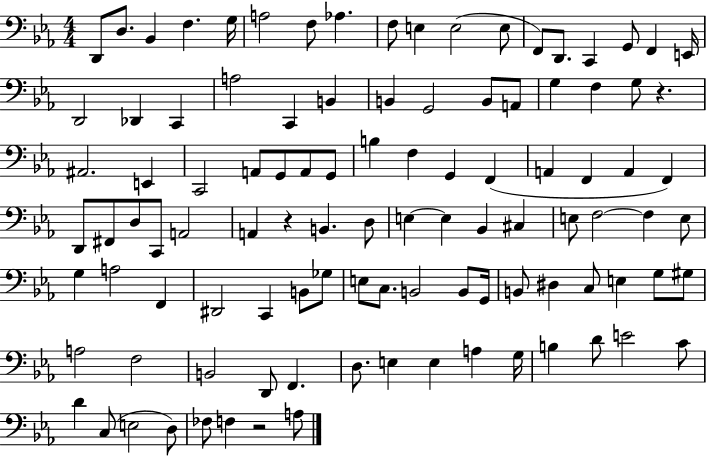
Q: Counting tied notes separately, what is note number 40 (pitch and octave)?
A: F3